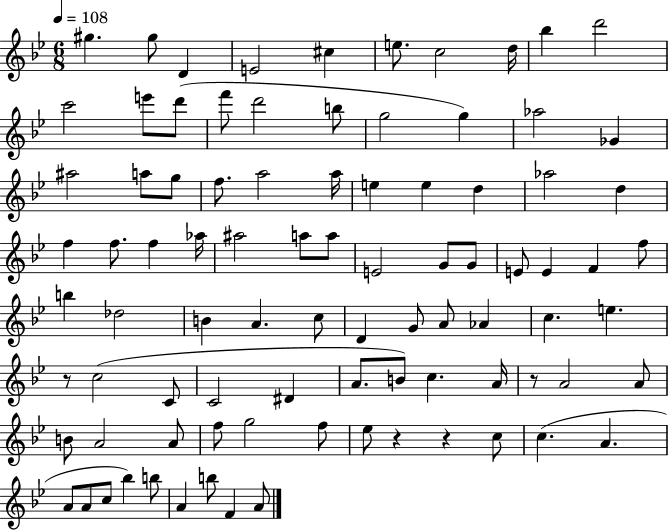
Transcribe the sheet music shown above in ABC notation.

X:1
T:
M:6/8
L:1/8
Q:1/4=108
K:Bb
^g3 ^g D2 | =E4 ^c2 | =e3/2 c4 d/2 | b2 d'4 |
c'4 =e' (d' | f' d'4 =b | g4 g2) | _a4 _G2 |
^a4 =a g | f3/2 a4 a/2 | =e2 =e2 d2 | _a4 d2 |
f2 f3/2 f2 _a/2 | ^a4 =a =a | =E4 G G | =E =E2 F2 f |
=b2 _d4 | =B2 A3 c | D2 G A _A2 | c3 =e3 |
z (c4 C | C4 ^D2 | A3/2 =B) c3 A/2 | z A4 A |
=B A4 A | f g4 f | e z2 z2 c | (c3 A3 |
A A c b2) =b | A2 =b F2 A |]